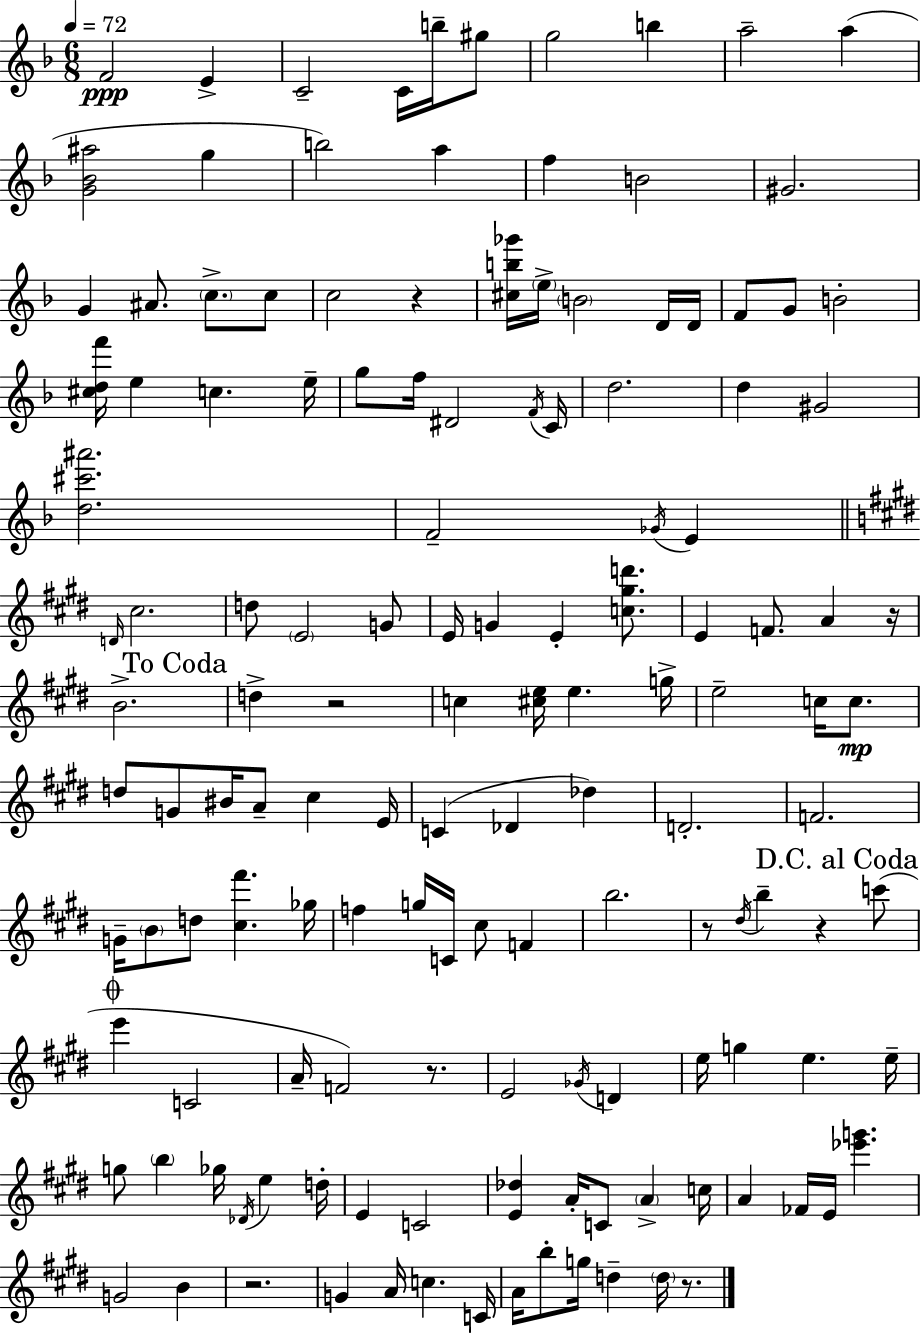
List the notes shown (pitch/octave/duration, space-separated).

F4/h E4/q C4/h C4/s B5/s G#5/e G5/h B5/q A5/h A5/q [G4,Bb4,A#5]/h G5/q B5/h A5/q F5/q B4/h G#4/h. G4/q A#4/e. C5/e. C5/e C5/h R/q [C#5,B5,Gb6]/s E5/s B4/h D4/s D4/s F4/e G4/e B4/h [C#5,D5,F6]/s E5/q C5/q. E5/s G5/e F5/s D#4/h {F4/s} C4/s D5/h. D5/q G#4/h [D5,C#6,A#6]/h. F4/h {Gb4/s} E4/q {D4/s} C#5/h. D5/e E4/h G4/e E4/s G4/q E4/q [C5,G#5,D6]/e. E4/q F4/e. A4/q R/s B4/h. D5/q R/h C5/q [C#5,E5]/s E5/q. G5/s E5/h C5/s C5/e. D5/e G4/e B#4/s A4/e C#5/q E4/s C4/q Db4/q Db5/q D4/h. F4/h. G4/s B4/e D5/e [C#5,F#6]/q. Gb5/s F5/q G5/s C4/s C#5/e F4/q B5/h. R/e {D#5/s} B5/q R/q C6/e E6/q C4/h A4/s F4/h R/e. E4/h {Gb4/s} D4/q E5/s G5/q E5/q. E5/s G5/e B5/q Gb5/s {Db4/s} E5/q D5/s E4/q C4/h [E4,Db5]/q A4/s C4/e A4/q C5/s A4/q Fb4/s E4/s [Eb6,G6]/q. G4/h B4/q R/h. G4/q A4/s C5/q. C4/s A4/s B5/e G5/s D5/q D5/s R/e.